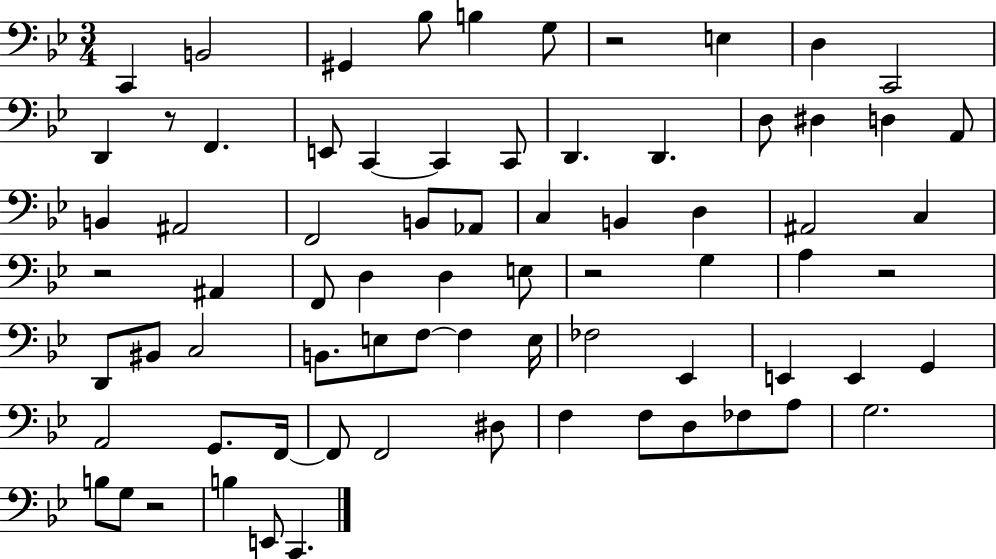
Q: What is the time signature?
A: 3/4